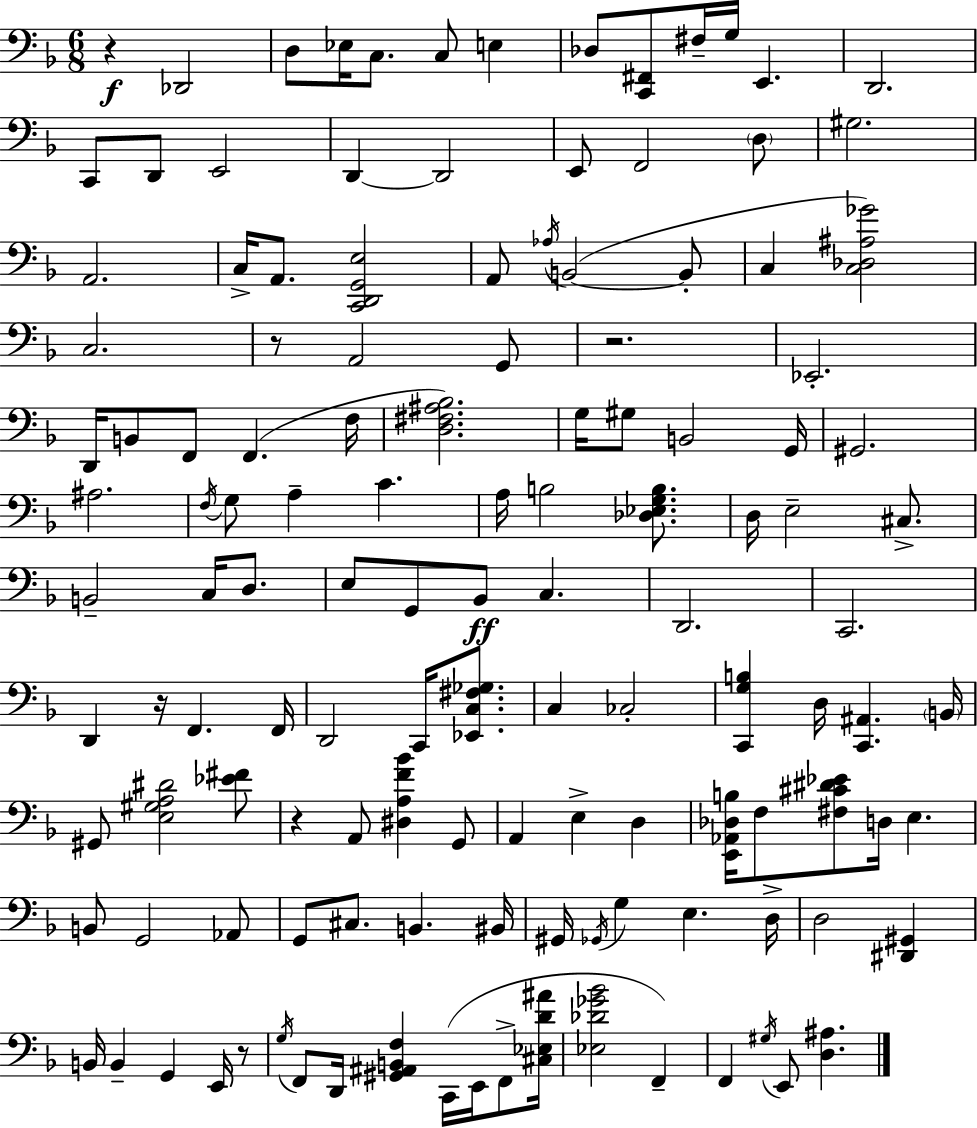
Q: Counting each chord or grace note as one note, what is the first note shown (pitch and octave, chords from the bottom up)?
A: Db2